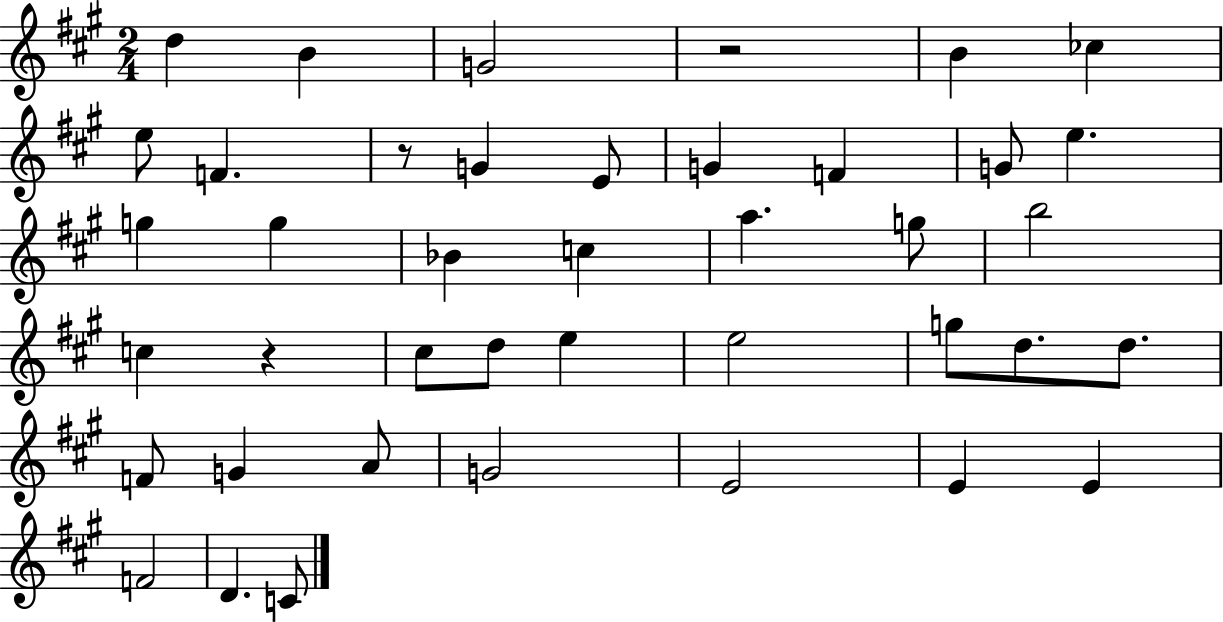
X:1
T:
M:2/4
L:1/8
K:A
d2 B2 | =G4 | z4 | B2 _c2 |
e =F3 | z =G2 E | =G2 =F2 | =G e3 |
=g2 =g2 | _B2 =c2 | a3 =g | b4 |
=c2 z2 | c d e2 | e4 | =g d3/2 d3/2 |
=F =G2 A | =G4 | E4 | E2 E2 |
=F4 | D3 =C |]